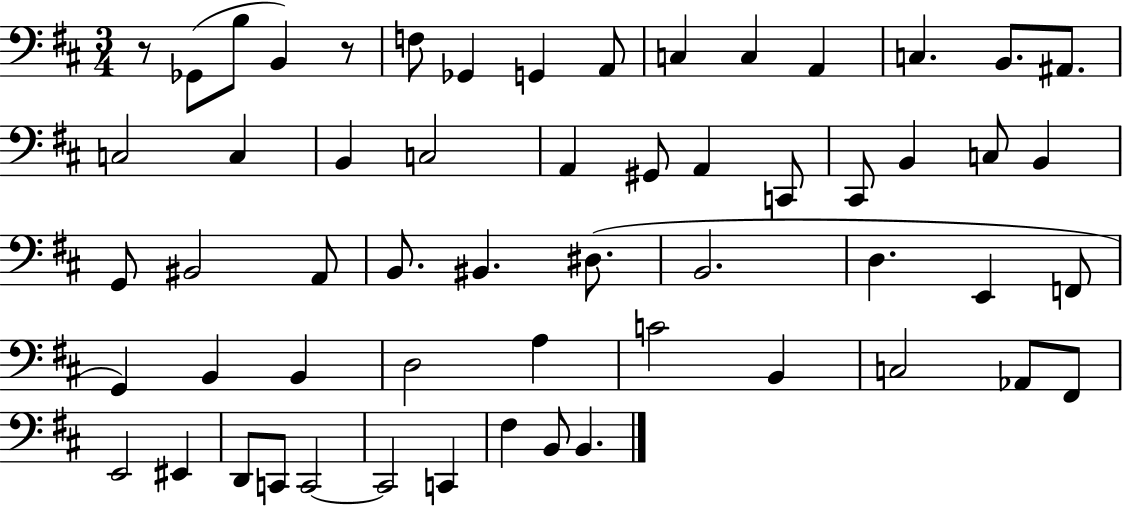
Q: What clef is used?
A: bass